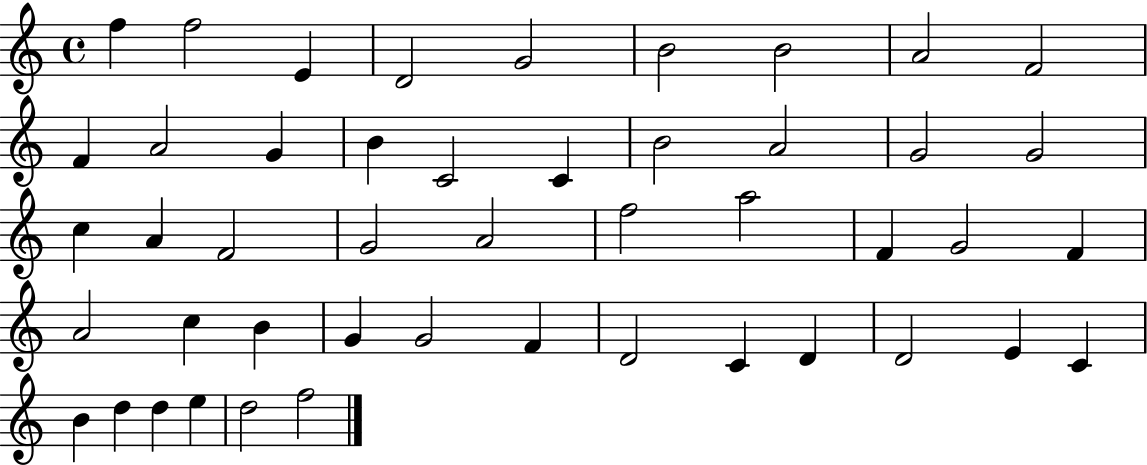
{
  \clef treble
  \time 4/4
  \defaultTimeSignature
  \key c \major
  f''4 f''2 e'4 | d'2 g'2 | b'2 b'2 | a'2 f'2 | \break f'4 a'2 g'4 | b'4 c'2 c'4 | b'2 a'2 | g'2 g'2 | \break c''4 a'4 f'2 | g'2 a'2 | f''2 a''2 | f'4 g'2 f'4 | \break a'2 c''4 b'4 | g'4 g'2 f'4 | d'2 c'4 d'4 | d'2 e'4 c'4 | \break b'4 d''4 d''4 e''4 | d''2 f''2 | \bar "|."
}